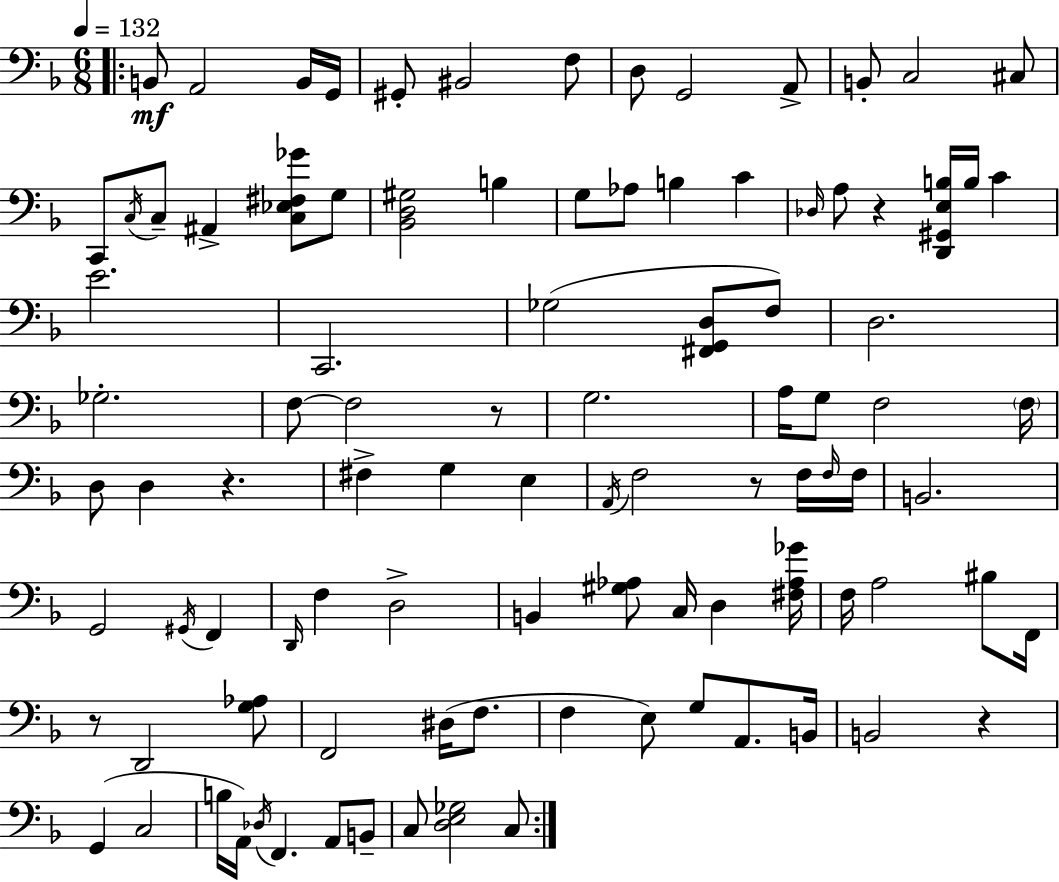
B2/e A2/h B2/s G2/s G#2/e B#2/h F3/e D3/e G2/h A2/e B2/e C3/h C#3/e C2/e {C3/s} C3/e A#2/q [C3,Eb3,F#3,Gb4]/e G3/e [Bb2,D3,G#3]/h B3/q G3/e Ab3/e B3/q C4/q {Db3/s} A3/e R/q [D2,G#2,E3,B3]/s B3/s C4/q E4/h. C2/h. Gb3/h [F#2,G2,D3]/e F3/e D3/h. Gb3/h. F3/e F3/h R/e G3/h. A3/s G3/e F3/h F3/s D3/e D3/q R/q. F#3/q G3/q E3/q {A2/s} F3/h R/e F3/s {F3/s} F3/s B2/h. G2/h {G#2/s} F2/q {D2/s} F3/q D3/h B2/q [G#3,Ab3]/e C3/s D3/q [F#3,Ab3,Gb4]/s F3/s A3/h B#3/e F2/s R/e D2/h [G3,Ab3]/e F2/h D#3/s F3/e. F3/q E3/e G3/e A2/e. B2/s B2/h R/q G2/q C3/h B3/s A2/s {Db3/s} F2/q. A2/e B2/e C3/e [D3,E3,Gb3]/h C3/e